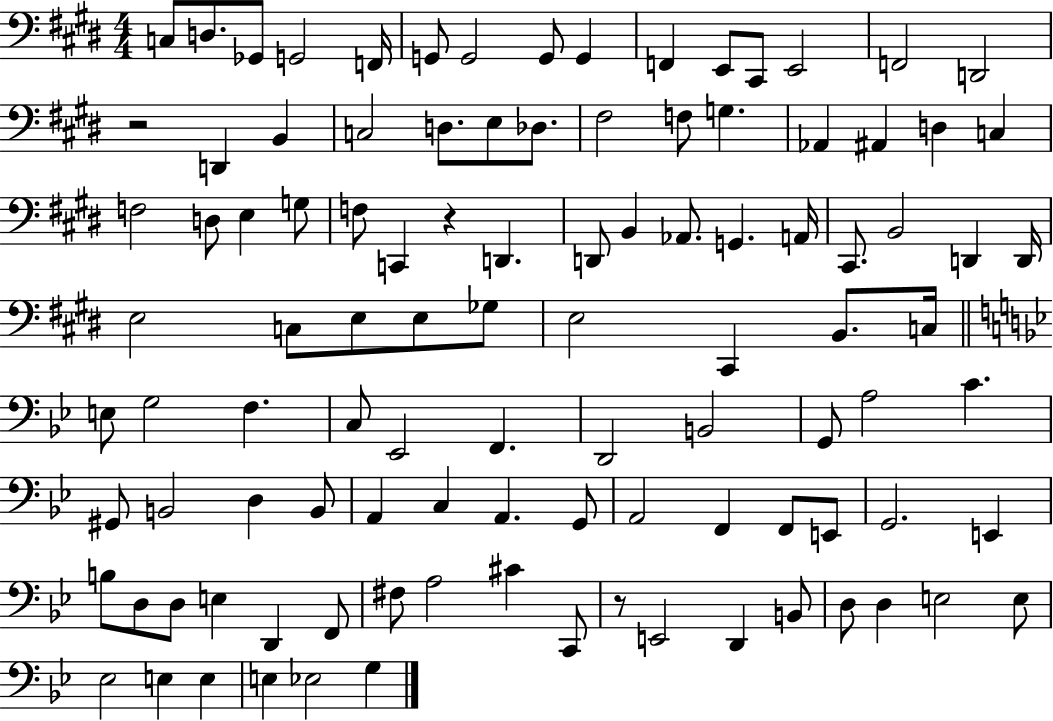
C3/e D3/e. Gb2/e G2/h F2/s G2/e G2/h G2/e G2/q F2/q E2/e C#2/e E2/h F2/h D2/h R/h D2/q B2/q C3/h D3/e. E3/e Db3/e. F#3/h F3/e G3/q. Ab2/q A#2/q D3/q C3/q F3/h D3/e E3/q G3/e F3/e C2/q R/q D2/q. D2/e B2/q Ab2/e. G2/q. A2/s C#2/e. B2/h D2/q D2/s E3/h C3/e E3/e E3/e Gb3/e E3/h C#2/q B2/e. C3/s E3/e G3/h F3/q. C3/e Eb2/h F2/q. D2/h B2/h G2/e A3/h C4/q. G#2/e B2/h D3/q B2/e A2/q C3/q A2/q. G2/e A2/h F2/q F2/e E2/e G2/h. E2/q B3/e D3/e D3/e E3/q D2/q F2/e F#3/e A3/h C#4/q C2/e R/e E2/h D2/q B2/e D3/e D3/q E3/h E3/e Eb3/h E3/q E3/q E3/q Eb3/h G3/q